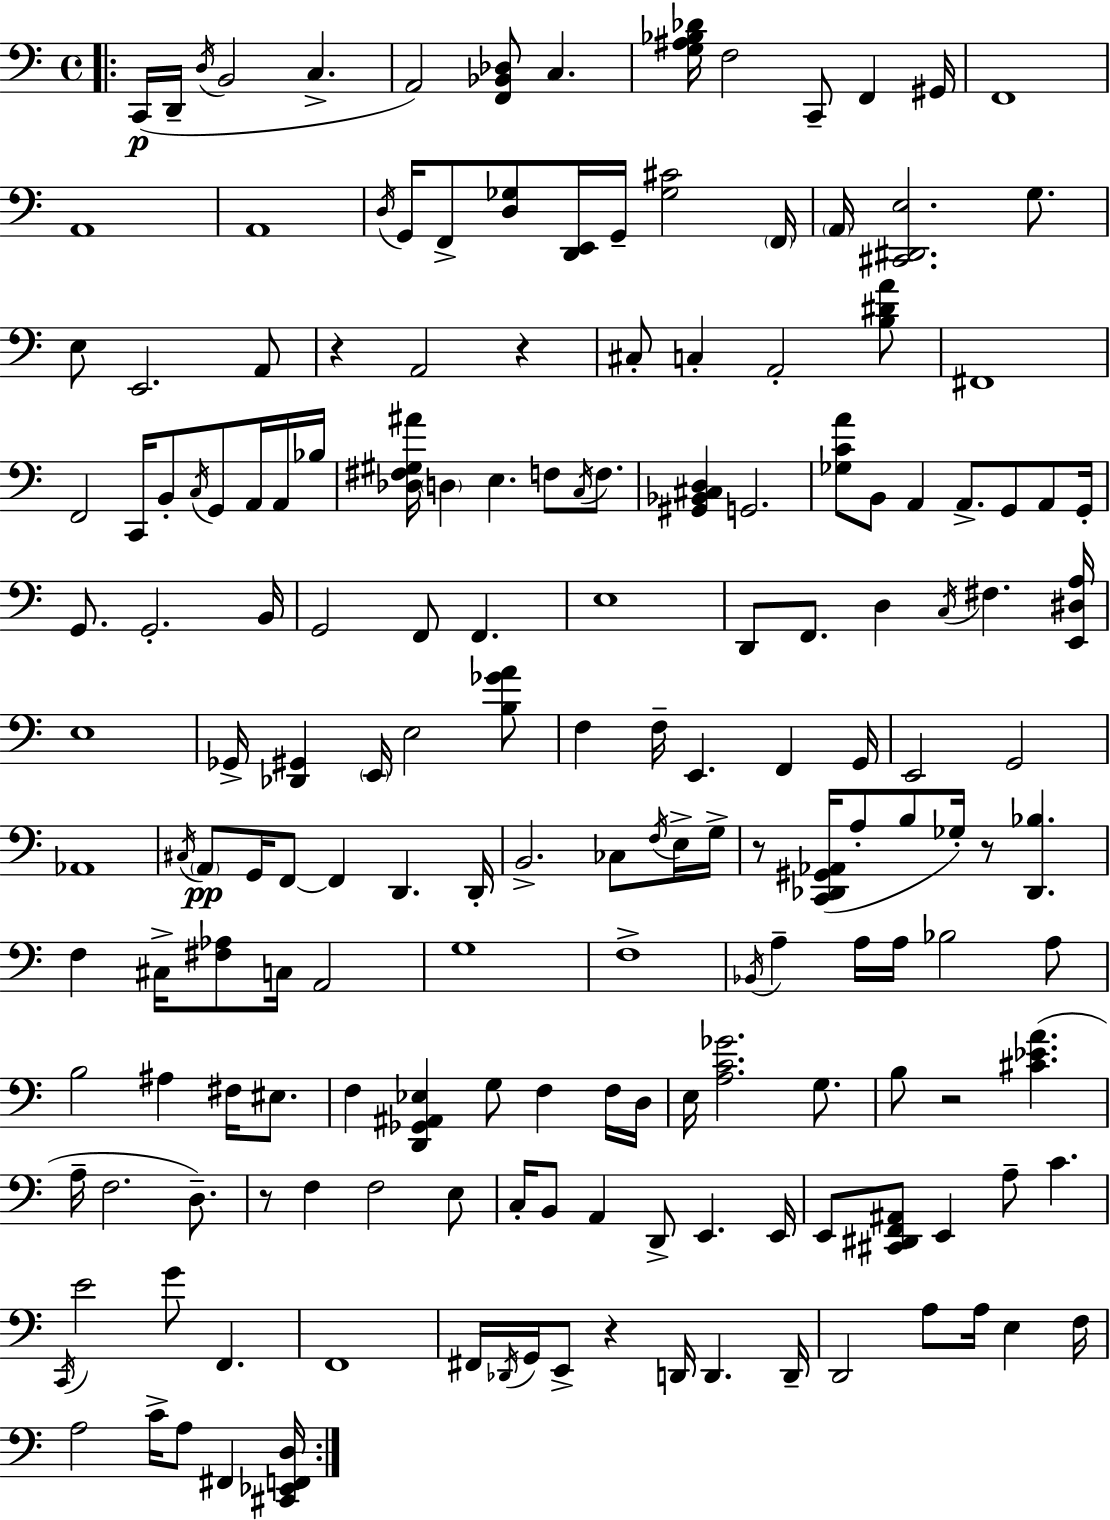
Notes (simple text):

C2/s D2/s {D3/s} B2/h C3/q. A2/h [F2,Bb2,Db3]/e C3/q. [G3,A#3,Bb3,Db4]/s F3/h C2/e F2/q G#2/s F2/w A2/w A2/w {D3/s} G2/s F2/e [D3,Gb3]/e [D2,E2]/s G2/s [Gb3,C#4]/h F2/s A2/s [C#2,D#2,E3]/h. G3/e. E3/e E2/h. A2/e R/q A2/h R/q C#3/e C3/q A2/h [B3,D#4,A4]/e F#2/w F2/h C2/s B2/e {C3/s} G2/e A2/s A2/s Bb3/s [Db3,F#3,G#3,A#4]/s D3/q E3/q. F3/e {C3/s} F3/e. [G#2,Bb2,C#3,D3]/q G2/h. [Gb3,C4,A4]/e B2/e A2/q A2/e. G2/e A2/e G2/s G2/e. G2/h. B2/s G2/h F2/e F2/q. E3/w D2/e F2/e. D3/q {C3/s} F#3/q. [E2,D#3,A3]/s E3/w Gb2/s [Db2,G#2]/q E2/s E3/h [B3,Gb4,A4]/e F3/q F3/s E2/q. F2/q G2/s E2/h G2/h Ab2/w {C#3/s} A2/e G2/s F2/e F2/q D2/q. D2/s B2/h. Cb3/e {F3/s} E3/s G3/s R/e [C2,Db2,G#2,Ab2]/s A3/e B3/e Gb3/s R/e [Db2,Bb3]/q. F3/q C#3/s [F#3,Ab3]/e C3/s A2/h G3/w F3/w {Bb2/s} A3/q A3/s A3/s Bb3/h A3/e B3/h A#3/q F#3/s E#3/e. F3/q [D2,Gb2,A#2,Eb3]/q G3/e F3/q F3/s D3/s E3/s [A3,C4,Gb4]/h. G3/e. B3/e R/h [C#4,Eb4,A4]/q. A3/s F3/h. D3/e. R/e F3/q F3/h E3/e C3/s B2/e A2/q D2/e E2/q. E2/s E2/e [C#2,D#2,F2,A#2]/e E2/q A3/e C4/q. {C2/s} E4/h G4/e F2/q. F2/w F#2/s {Db2/s} G2/s E2/e R/q D2/s D2/q. D2/s D2/h A3/e A3/s E3/q F3/s A3/h C4/s A3/e F#2/q [C#2,Eb2,F2,D3]/s